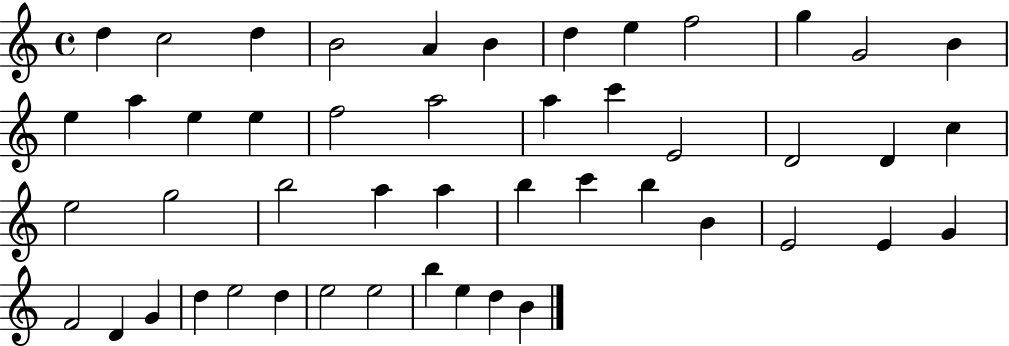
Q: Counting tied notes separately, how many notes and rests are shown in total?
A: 48